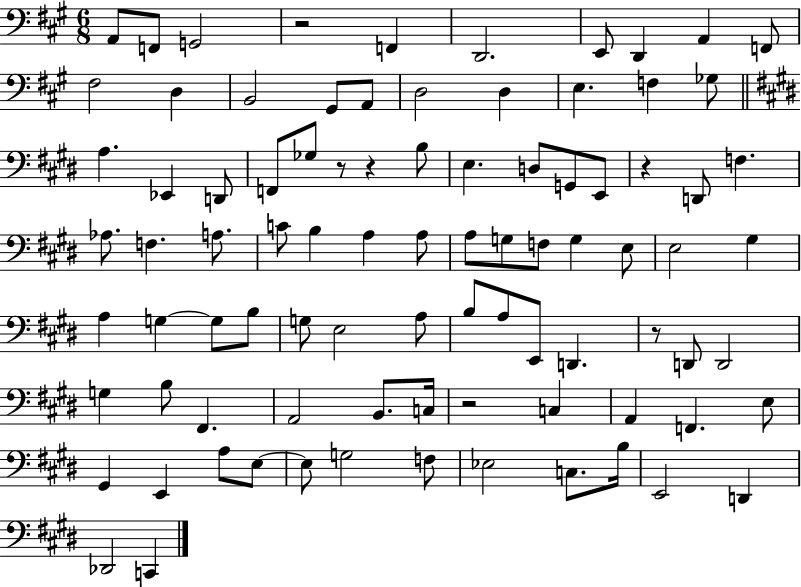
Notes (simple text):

A2/e F2/e G2/h R/h F2/q D2/h. E2/e D2/q A2/q F2/e F#3/h D3/q B2/h G#2/e A2/e D3/h D3/q E3/q. F3/q Gb3/e A3/q. Eb2/q D2/e F2/e Gb3/e R/e R/q B3/e E3/q. D3/e G2/e E2/e R/q D2/e F3/q. Ab3/e. F3/q. A3/e. C4/e B3/q A3/q A3/e A3/e G3/e F3/e G3/q E3/e E3/h G#3/q A3/q G3/q G3/e B3/e G3/e E3/h A3/e B3/e A3/e E2/e D2/q. R/e D2/e D2/h G3/q B3/e F#2/q. A2/h B2/e. C3/s R/h C3/q A2/q F2/q. E3/e G#2/q E2/q A3/e E3/e E3/e G3/h F3/e Eb3/h C3/e. B3/s E2/h D2/q Db2/h C2/q